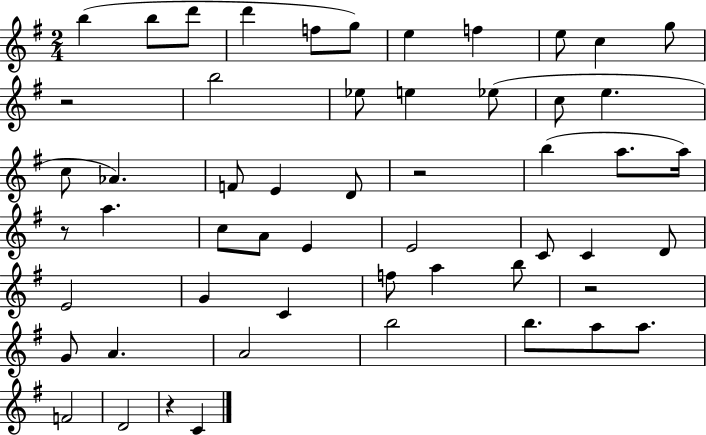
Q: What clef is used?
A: treble